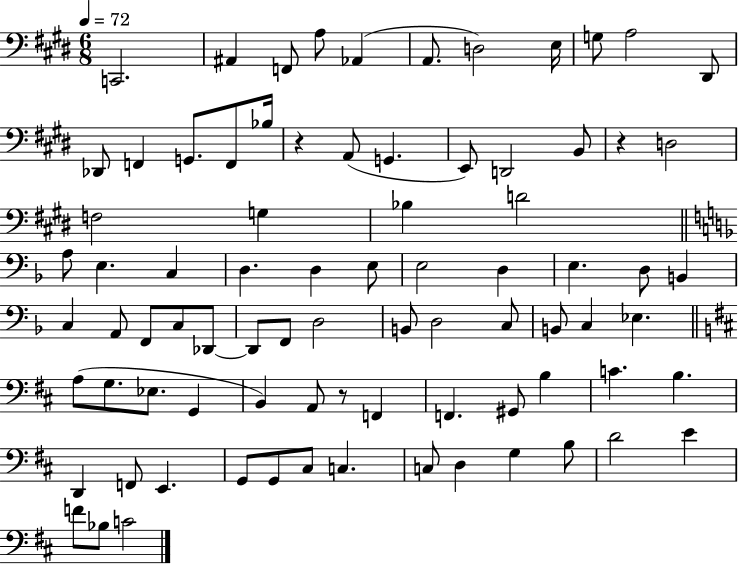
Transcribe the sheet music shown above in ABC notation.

X:1
T:
M:6/8
L:1/8
Q:1/4=72
K:E clef=bass
=C,,6 | ^A,,2 =F,, =A, (_A,,2 | A,,3/2 =D,4) E,/2 | =G, A,4 D,, |
_D,, =F,,2 =G,,3/2 =F,, _B,/2 | z2 (A,, =G,,3 | E,,) =D,,4 B,, | z2 =D,4 |
=F,4 =G,2 | _B,2 =D4 ||
K:F clef=bass
A, E,3 C,2 | D,3 D,2 E, | E,4 D,2 | E,3 D, =B,,2 |
C,2 A,, F,, C, _D,,- | _D,, F,, =D,4 | =B,, D,4 C, | =B,, C,2 _E,3 ||
K:Bm clef=bass
(A, G,3/2 _E,3/2 G,,2 | B,,2) A,, z =F,,2 | =F,,3 ^G,, B,2 | =C3 B,3 |
D,,2 =F,, E,,3 | G,, G,, C, =C,3 | =C, D,2 G,2 B, | D4 E2 |
=F _B, =C4 |]